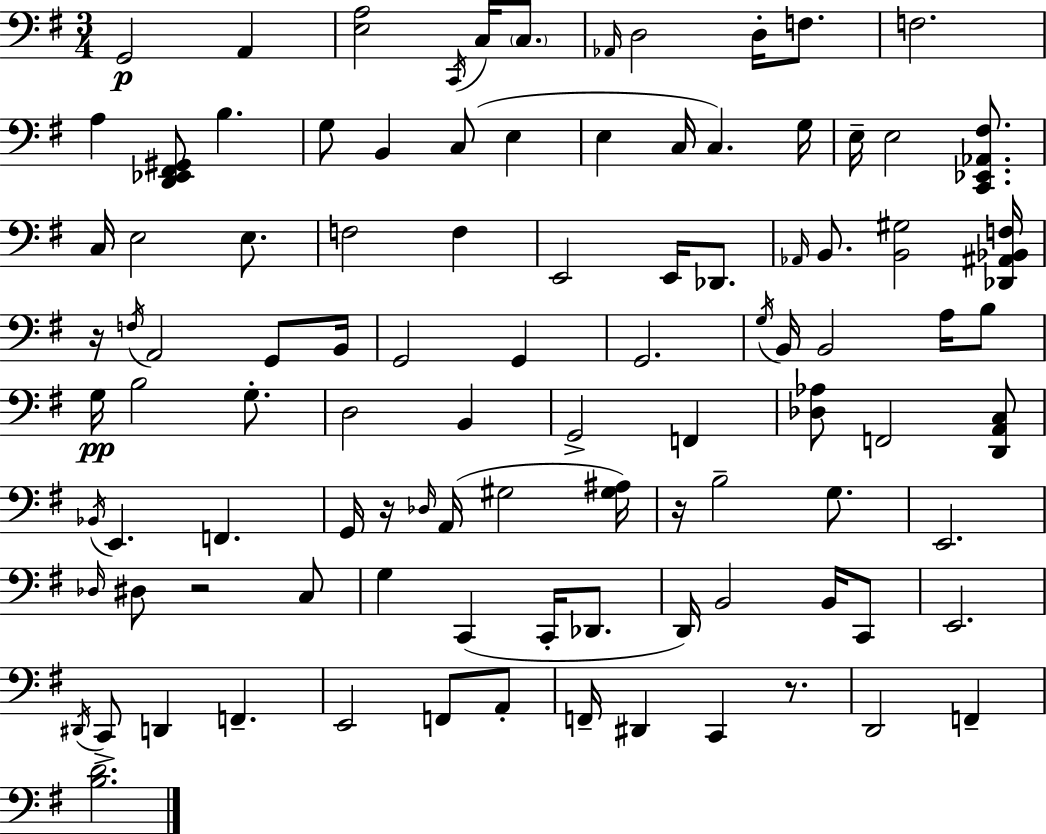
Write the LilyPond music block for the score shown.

{
  \clef bass
  \numericTimeSignature
  \time 3/4
  \key e \minor
  g,2\p a,4 | <e a>2 \acciaccatura { c,16 } c16 \parenthesize c8. | \grace { aes,16 } d2 d16-. f8. | f2. | \break a4 <d, ees, fis, gis,>8 b4. | g8 b,4 c8( e4 | e4 c16 c4.) g16 | e16-- e2 <c, ees, aes, fis>8. | \break c16 e2 e8. | f2 f4 | e,2 e,16 des,8. | \grace { aes,16 } b,8. <b, gis>2 <des, ais, bes, f>16 | \break r16 \acciaccatura { f16 } a,2 g,8 b,16 | g,2 g,4 | g,2. | \acciaccatura { g16 } b,16 b,2 a16 b8 | \break g16\pp b2 g8.-. | d2 b,4 | g,2-> f,4 | <des aes>8 f,2 <d, a, c>8 | \break \acciaccatura { bes,16 } e,4. f,4. | g,16 r16 \grace { des16 }( a,16 gis2 <gis ais>16) | r16 b2-- g8. | e,2. | \break \grace { des16 } dis8 r2 c8 | g4 c,4( c,16-. des,8. | d,16) b,2 b,16 c,8 | e,2. | \break \acciaccatura { dis,16 } c,8-> d,4 f,4.-- | e,2 f,8 a,8-. | f,16-- dis,4 c,4 r8. | d,2 f,4-- | \break <b d'>2. | \bar "|."
}